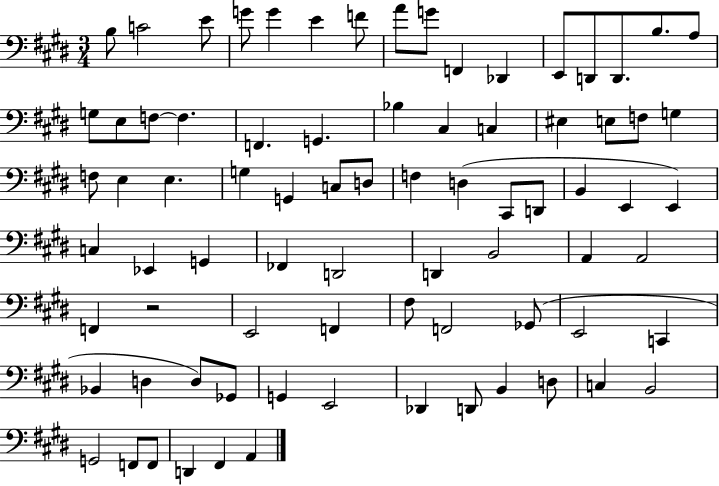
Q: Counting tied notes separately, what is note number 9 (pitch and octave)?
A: G4